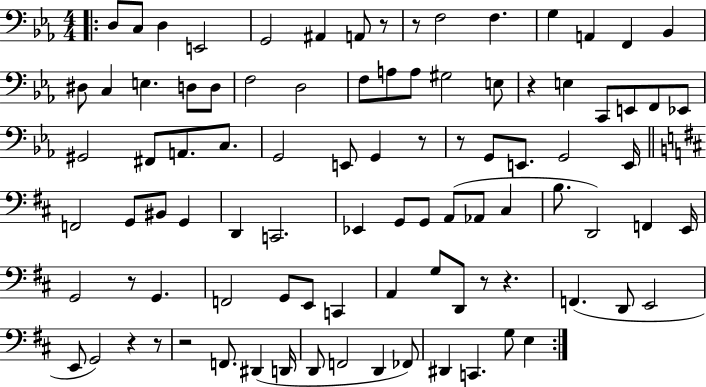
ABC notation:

X:1
T:
M:4/4
L:1/8
K:Eb clef=bass
|: D, C, D,2 =E,,4 | G,,4 ^A,,2 =A,, z | z F,4 F,3 | G,2 =A,,2 F,,2 B,,2 |
^D, C,2 =E,3 =D, =D, | F,4 D,4 | F, =A, =A, ^G,4 =E, | z2 =E,2 C,, =E,, F,, _E,, |
^G,,4 ^F,, =A,,3/2 C,3/2 | G,,4 =E,, G,,2 z | z G,, =E,,3/2 G,,4 =E,,/2 ||
K:D clef=bass
=F,,4 G,, ^B,, G,,2 | D,,2 =C,,6 | _E,,2 G,, G,, (A,, _A,, C,2 | B,3/2 D,,4) =F,,2 E,,/2 |
G,,4 z G,,3 | =F,,4 G,, E,, =C,,2 | A,,2 G, D,, z z3 | (=F,,3 D,, E,,4 |
E,, G,,4) z2 z | z4 =F,,3/2 (^D,,2 =D,,/2 | D,, =F,,4 D,,2 _F,,) | ^D,,2 =C,,3 G, E,2 :|